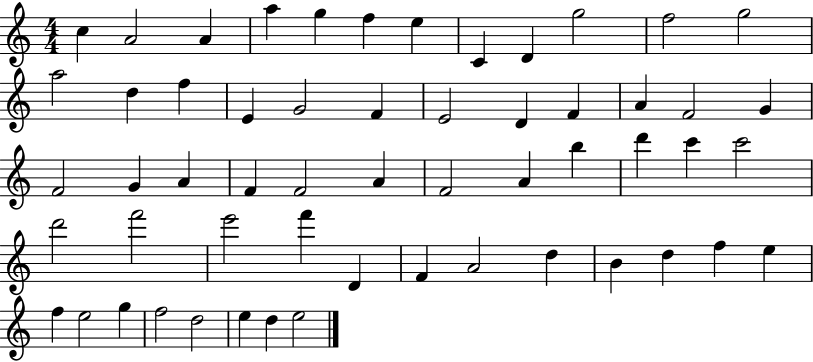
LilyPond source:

{
  \clef treble
  \numericTimeSignature
  \time 4/4
  \key c \major
  c''4 a'2 a'4 | a''4 g''4 f''4 e''4 | c'4 d'4 g''2 | f''2 g''2 | \break a''2 d''4 f''4 | e'4 g'2 f'4 | e'2 d'4 f'4 | a'4 f'2 g'4 | \break f'2 g'4 a'4 | f'4 f'2 a'4 | f'2 a'4 b''4 | d'''4 c'''4 c'''2 | \break d'''2 f'''2 | e'''2 f'''4 d'4 | f'4 a'2 d''4 | b'4 d''4 f''4 e''4 | \break f''4 e''2 g''4 | f''2 d''2 | e''4 d''4 e''2 | \bar "|."
}